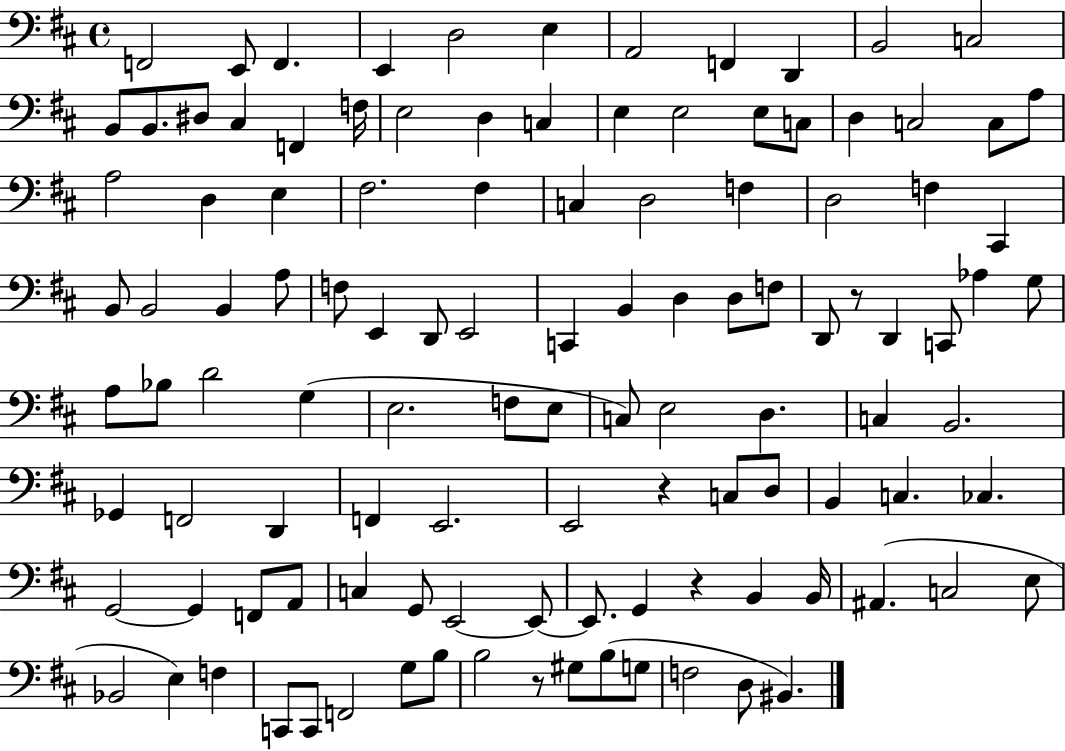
F2/h E2/e F2/q. E2/q D3/h E3/q A2/h F2/q D2/q B2/h C3/h B2/e B2/e. D#3/e C#3/q F2/q F3/s E3/h D3/q C3/q E3/q E3/h E3/e C3/e D3/q C3/h C3/e A3/e A3/h D3/q E3/q F#3/h. F#3/q C3/q D3/h F3/q D3/h F3/q C#2/q B2/e B2/h B2/q A3/e F3/e E2/q D2/e E2/h C2/q B2/q D3/q D3/e F3/e D2/e R/e D2/q C2/e Ab3/q G3/e A3/e Bb3/e D4/h G3/q E3/h. F3/e E3/e C3/e E3/h D3/q. C3/q B2/h. Gb2/q F2/h D2/q F2/q E2/h. E2/h R/q C3/e D3/e B2/q C3/q. Cb3/q. G2/h G2/q F2/e A2/e C3/q G2/e E2/h E2/e E2/e. G2/q R/q B2/q B2/s A#2/q. C3/h E3/e Bb2/h E3/q F3/q C2/e C2/e F2/h G3/e B3/e B3/h R/e G#3/e B3/e G3/e F3/h D3/e B#2/q.